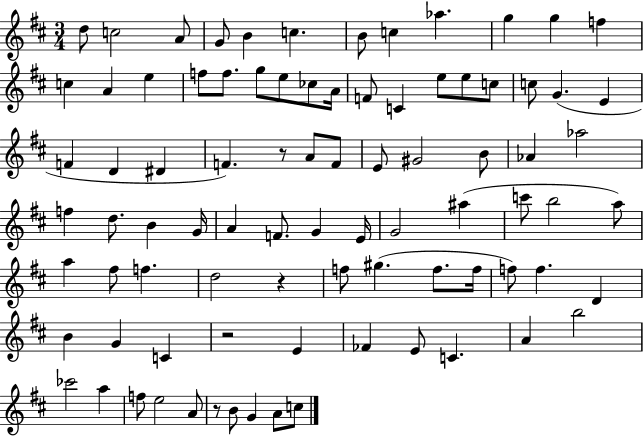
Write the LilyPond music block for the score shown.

{
  \clef treble
  \numericTimeSignature
  \time 3/4
  \key d \major
  d''8 c''2 a'8 | g'8 b'4 c''4. | b'8 c''4 aes''4. | g''4 g''4 f''4 | \break c''4 a'4 e''4 | f''8 f''8. g''8 e''8 ces''8 a'16 | f'8 c'4 e''8 e''8 c''8 | c''8 g'4.( e'4 | \break f'4 d'4 dis'4 | f'4.) r8 a'8 f'8 | e'8 gis'2 b'8 | aes'4 aes''2 | \break f''4 d''8. b'4 g'16 | a'4 f'8. g'4 e'16 | g'2 ais''4( | c'''8 b''2 a''8) | \break a''4 fis''8 f''4. | d''2 r4 | f''8 gis''4.( f''8. f''16 | f''8) f''4. d'4 | \break b'4 g'4 c'4 | r2 e'4 | fes'4 e'8 c'4. | a'4 b''2 | \break ces'''2 a''4 | f''8 e''2 a'8 | r8 b'8 g'4 a'8 c''8 | \bar "|."
}